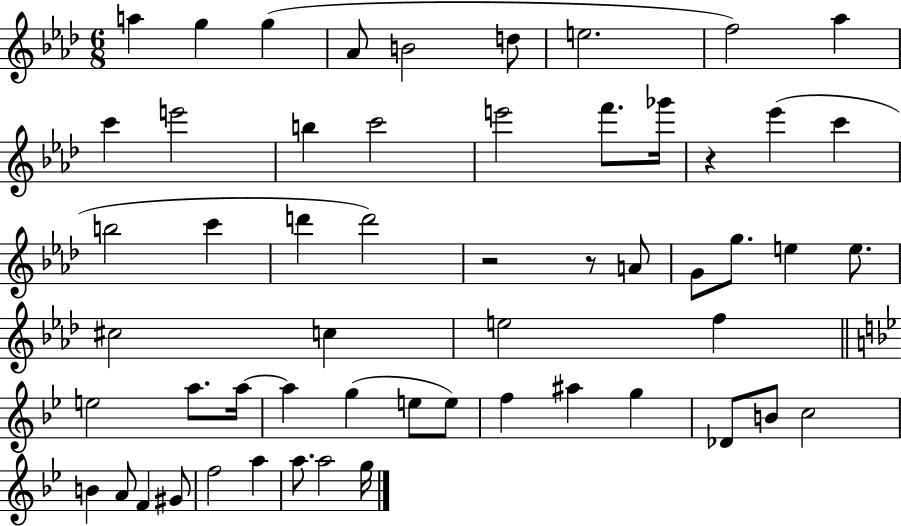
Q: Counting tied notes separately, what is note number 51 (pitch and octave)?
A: A5